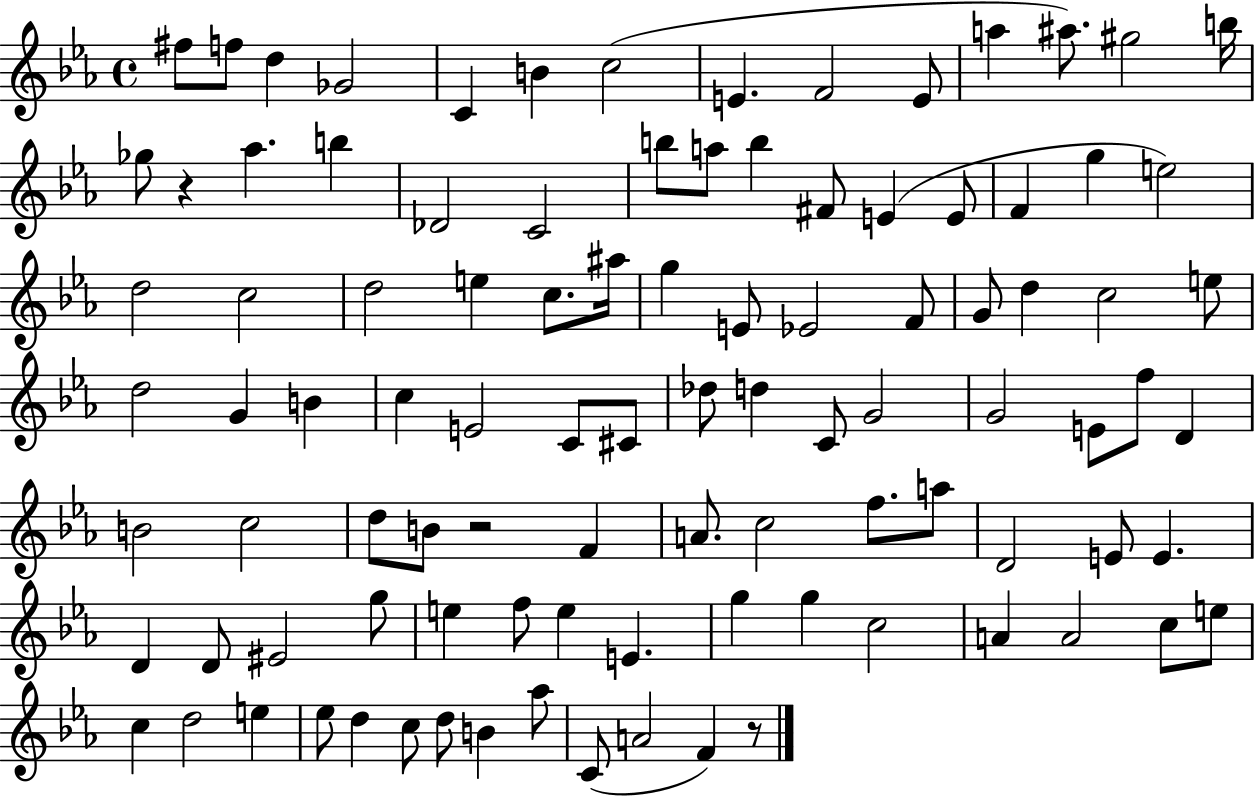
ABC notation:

X:1
T:
M:C
L:1/8
K:Eb
^f =f d2 _G4 | C2 =B2 (c4 | =E3 F4 =E | =a2 ^a3/2) ^g4 =b/2 |
_g z2 a3 =b2 | _D4 C4 | =b =a =b2 ^F (=E2 =E | F2 g2 =e4) |
d4 c4 | d4 =e2 c3/2 ^a/2 | g2 =E _E4 F | G d2 c4 =e |
d4 G2 =B2 | c2 =E4 C ^C | _d =d2 C G4 | G4 =E f D2 |
=B4 c4 | d =B z4 F2 | =A3/2 c4 f3/2 =a | D4 =E =E3 |
D2 D ^E4 g | =e2 f =e2 =E3 | g2 g2 c4 | =A2 =A4 c =e |
c2 d4 =e2 | e d2 c d =B2 a | (C =A4 F2) z |]